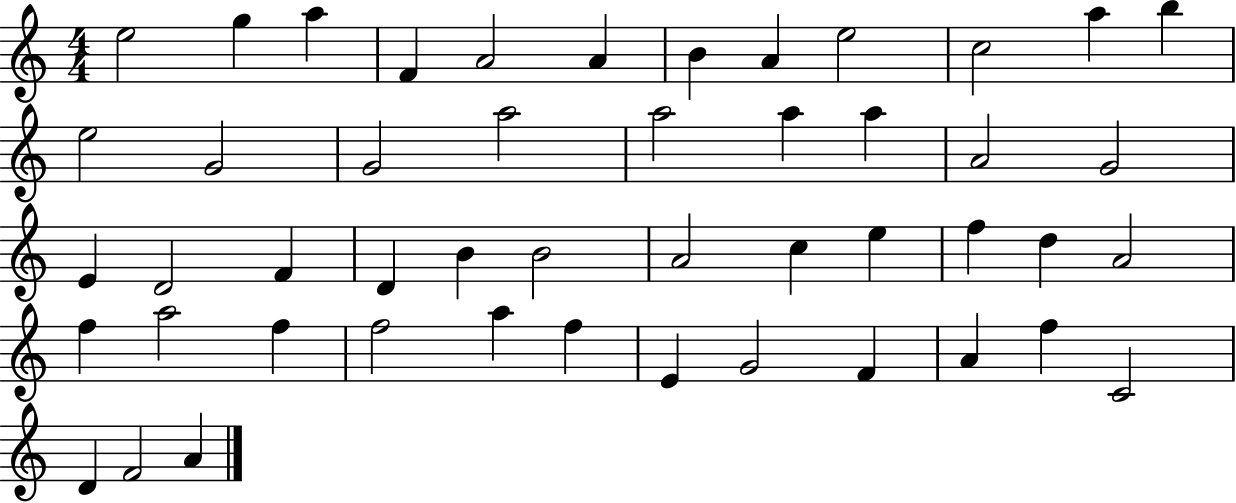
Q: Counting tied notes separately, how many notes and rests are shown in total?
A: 48